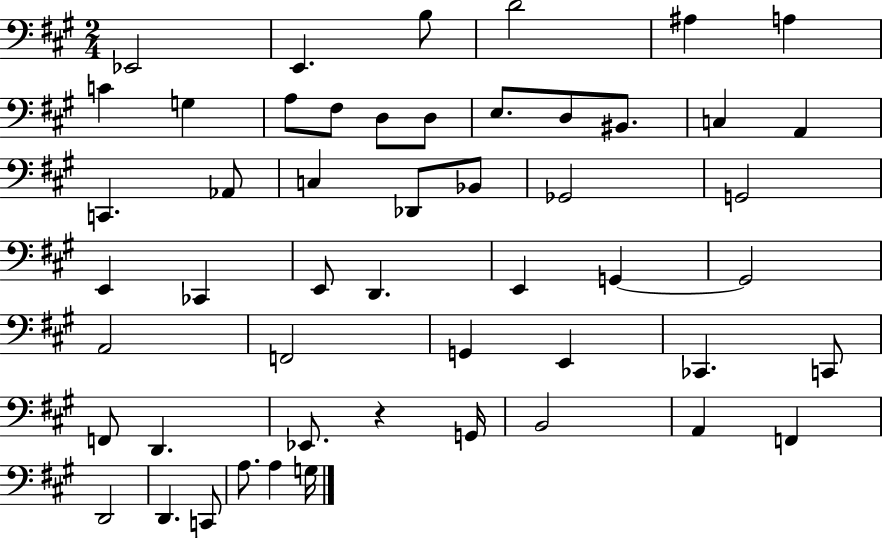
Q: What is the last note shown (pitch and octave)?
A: G3